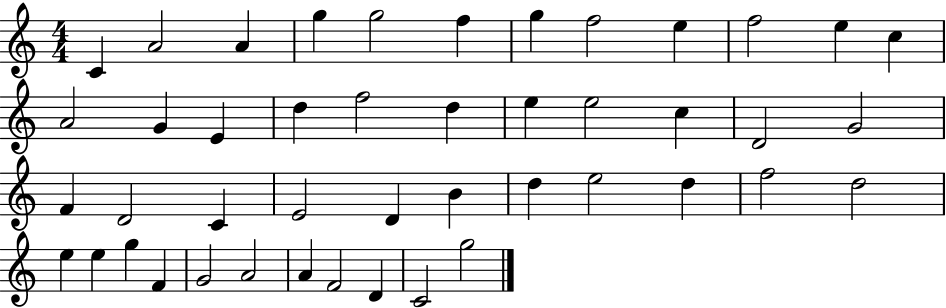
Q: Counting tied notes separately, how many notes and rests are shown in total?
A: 45